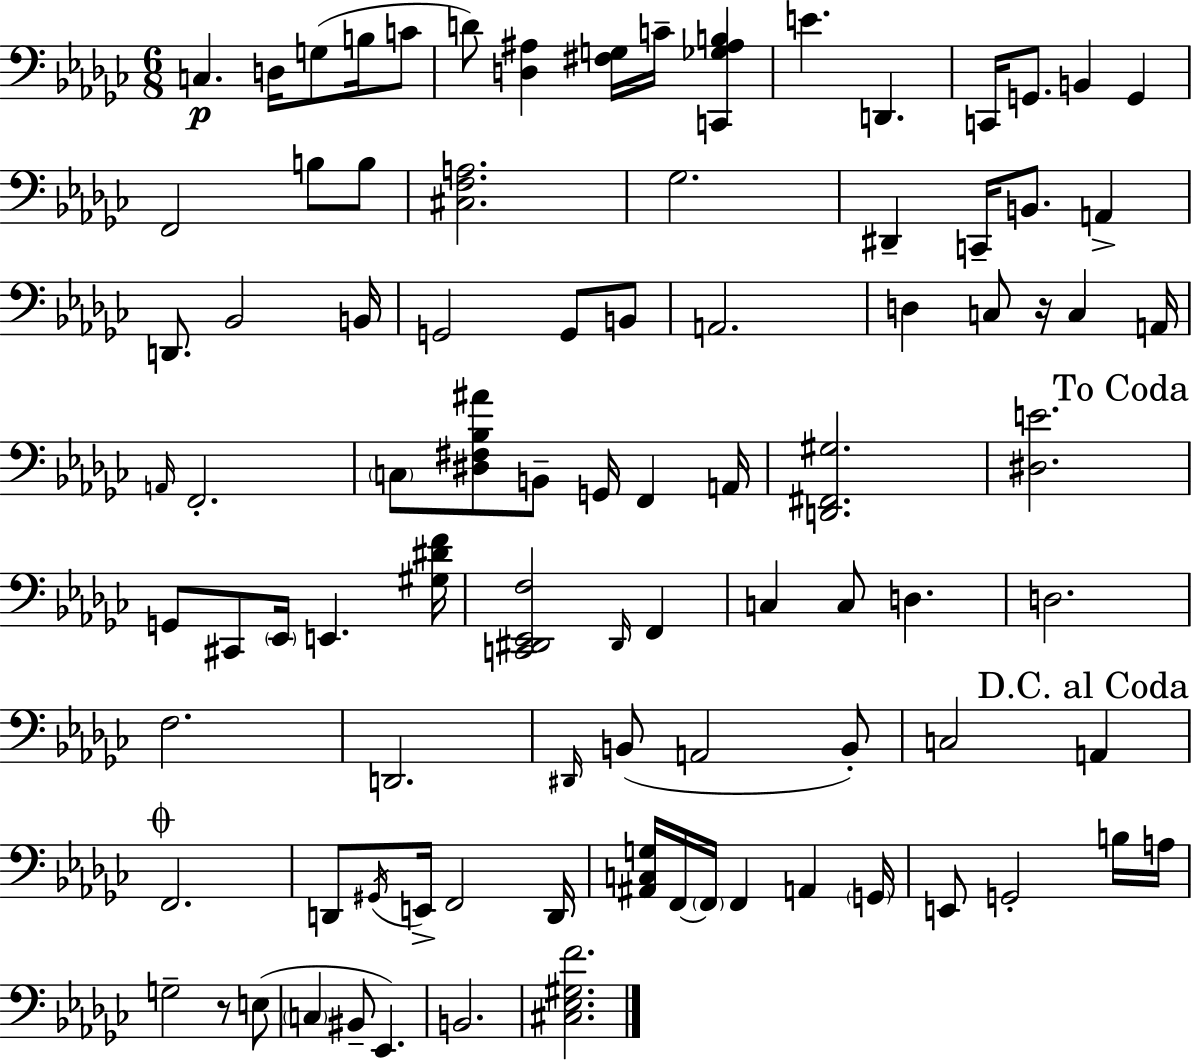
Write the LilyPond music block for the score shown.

{
  \clef bass
  \numericTimeSignature
  \time 6/8
  \key ees \minor
  c4.\p d16 g8( b16 c'8 | d'8) <d ais>4 <fis g>16 c'16-- <c, ges ais b>4 | e'4. d,4. | c,16 g,8. b,4 g,4 | \break f,2 b8 b8 | <cis f a>2. | ges2. | dis,4-- c,16-- b,8. a,4-> | \break d,8. bes,2 b,16 | g,2 g,8 b,8 | a,2. | d4 c8 r16 c4 a,16 | \break \grace { a,16 } f,2.-. | \parenthesize c8 <dis fis bes ais'>8 b,8-- g,16 f,4 a,16 | <d, fis, gis>2. | <dis e'>2. | \break \once \override Score.RehearsalMark.break-visibility = #begin-of-line-invisible \once \override Score.RehearsalMark.self-alignment-X = #RIGHT \mark "To Coda" g,8 cis,8 \parenthesize ees,16 e,4. <gis dis' f'>16 | <c, dis, ees, f>2 \grace { dis,16 } f,4 | c4 c8 d4. | d2. | \break f2. | d,2. | \grace { dis,16 }( b,8 a,2 b,8-.) | c2 a,4 | \break \once \override Score.RehearsalMark.break-visibility = #begin-of-line-invisible \once \override Score.RehearsalMark.self-alignment-X = #RIGHT \mark "D.C. al Coda" <>^\markup { \musicglyph "scripts.coda" } f,2. | d,8 \acciaccatura { gis,16 } e,16-> f,2 d,16 | <ais, c g>16 f,16~ \parenthesize f,16 f,4 a,4 \parenthesize g,16 | e,8 g,2-. b16 a16 | \break g2-- r8 e8( | \parenthesize c4 bis,8-- ees,4.) | b,2. | <cis ees gis f'>2. | \break \bar "|."
}